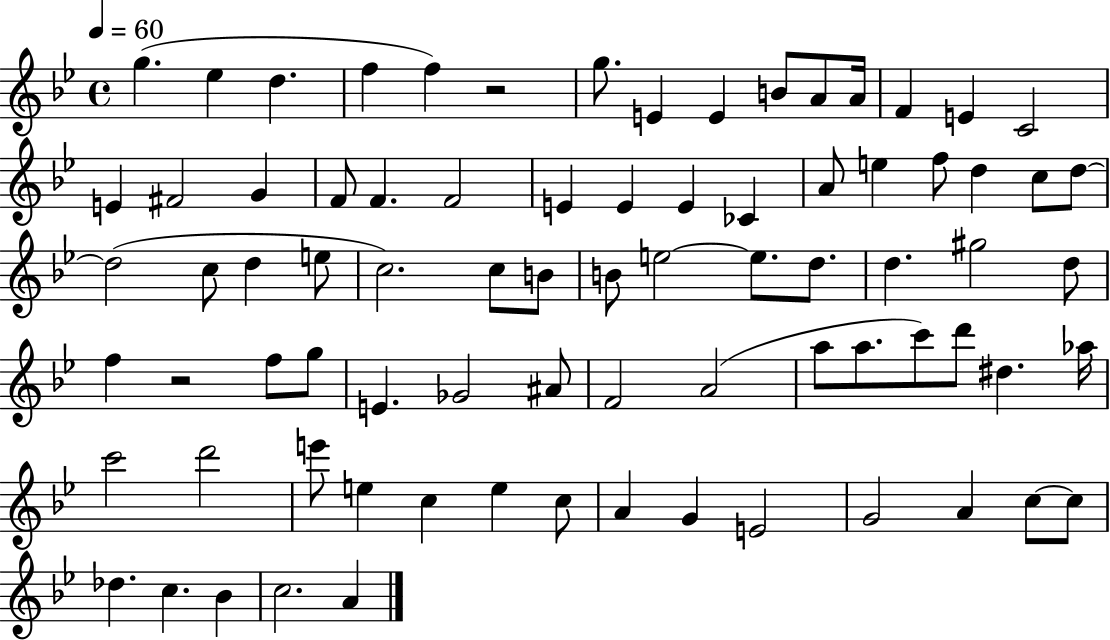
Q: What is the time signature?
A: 4/4